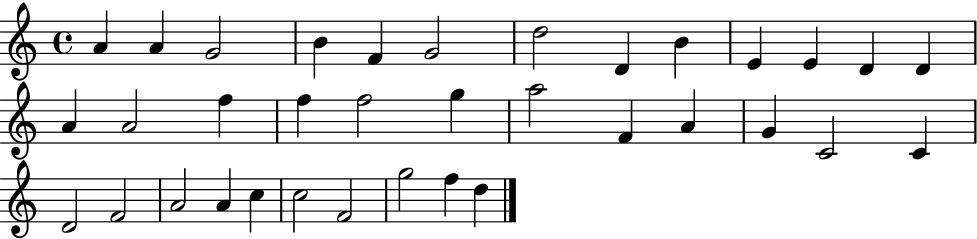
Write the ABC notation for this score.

X:1
T:
M:C
L:1/8
K:C
A2 A2 G4 | B2 F2 G4 | d4 D2 B2 | E2 E2 D2 D2 |
A2 A4 f2 | f2 f4 g2 | a4 F2 A2 | G2 C4 C2 |
D4 F4 | A4 A2 c2 | c4 F4 | g4 f2 d2 |]